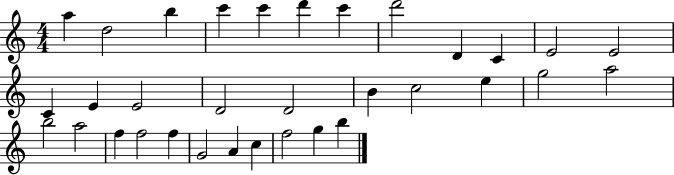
X:1
T:
M:4/4
L:1/8
K:C
a2 d4 b2 | c'2 c'2 d'2 c'2 | d'4 D2 C2 | E4 E4 |
C2 E2 E4 | D4 D4 | B2 c4 e2 | g4 a4 |
b4 a4 | f2 f4 f2 | G4 A2 c2 | f4 g2 b2 |]